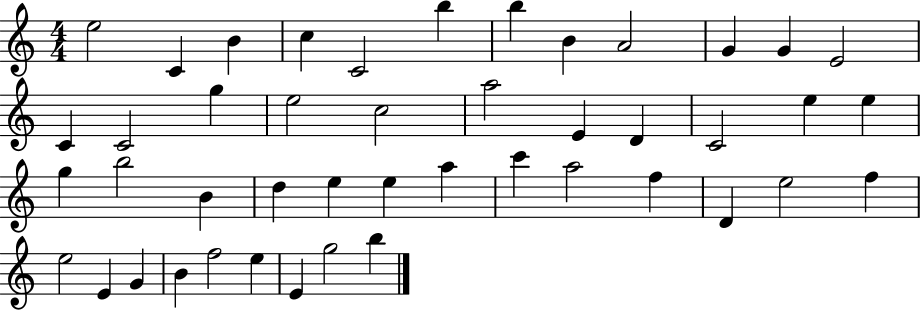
{
  \clef treble
  \numericTimeSignature
  \time 4/4
  \key c \major
  e''2 c'4 b'4 | c''4 c'2 b''4 | b''4 b'4 a'2 | g'4 g'4 e'2 | \break c'4 c'2 g''4 | e''2 c''2 | a''2 e'4 d'4 | c'2 e''4 e''4 | \break g''4 b''2 b'4 | d''4 e''4 e''4 a''4 | c'''4 a''2 f''4 | d'4 e''2 f''4 | \break e''2 e'4 g'4 | b'4 f''2 e''4 | e'4 g''2 b''4 | \bar "|."
}